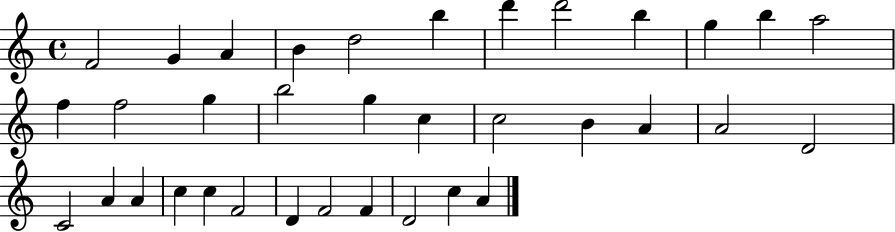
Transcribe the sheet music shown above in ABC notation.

X:1
T:
M:C
L:1/8
K:C
F4 G2 A2 | B2 d4 b2 | d'2 d'4 b2 | g2 b2 a4 |
f2 f4 g2 | b4 g2 c2 | c4 B2 A2 | A4 D4 |
C4 A2 A2 | c2 c2 F4 | D2 F4 F2 | D4 c2 A2 |]